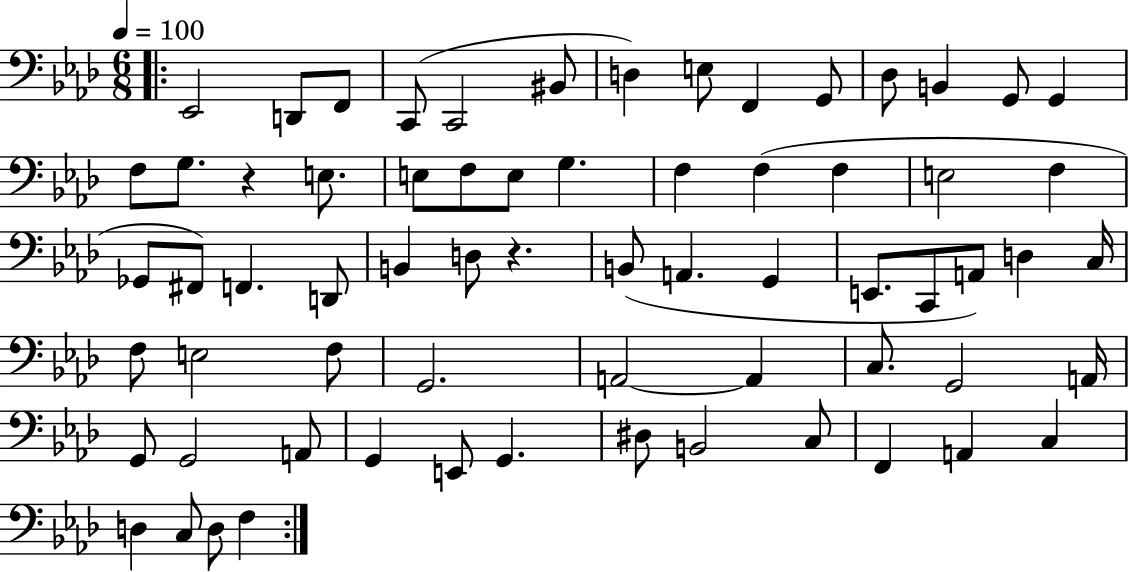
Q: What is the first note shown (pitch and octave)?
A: Eb2